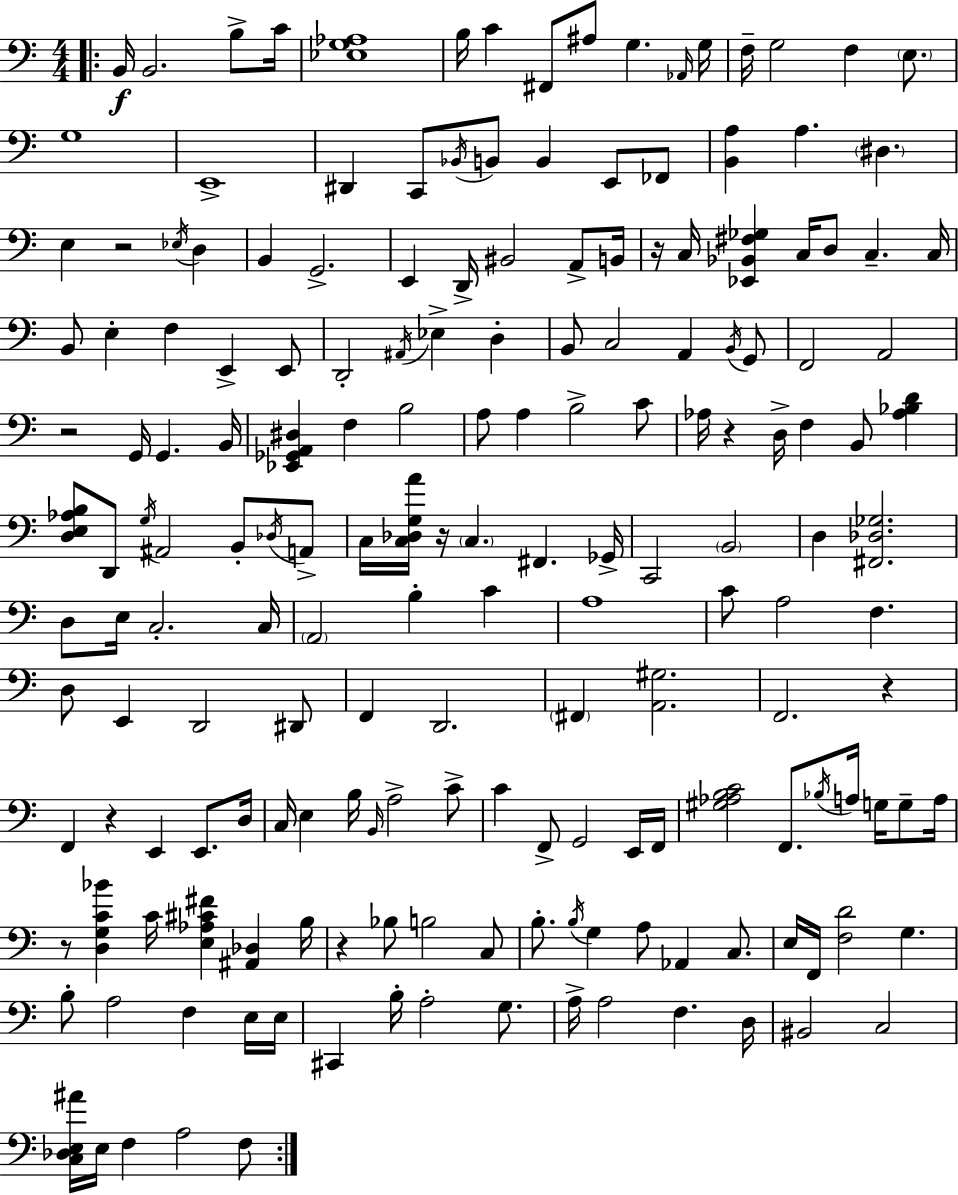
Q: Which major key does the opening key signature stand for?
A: C major